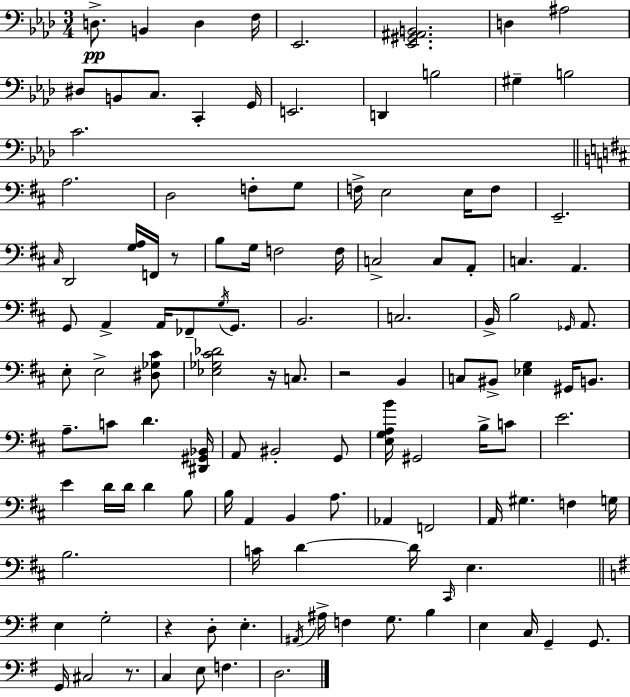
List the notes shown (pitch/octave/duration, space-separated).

D3/e. B2/q D3/q F3/s Eb2/h. [Eb2,G#2,A#2,B2]/h. D3/q A#3/h D#3/e B2/e C3/e. C2/q G2/s E2/h. D2/q B3/h G#3/q B3/h C4/h. A3/h. D3/h F3/e G3/e F3/s E3/h E3/s F3/e E2/h. {C#3/s} D2/h [G3,A3]/s F2/s R/e B3/e G3/s F3/h F3/s C3/h C3/e A2/e C3/q. A2/q. G2/e A2/q A2/s Fb2/e {G3/s} G2/e. B2/h. C3/h. B2/s B3/h {Gb2/s} A2/e. E3/e E3/h [D#3,Gb3,C#4]/e [Eb3,Gb3,C#4,Db4]/h R/s C3/e. R/h B2/q C3/e B#2/e [Eb3,G3]/q G#2/s B2/e. A3/e. C4/e D4/q. [D#2,G#2,Bb2]/s A2/e B#2/h G2/e [E3,G3,A3,B4]/s G#2/h B3/s C4/e E4/h. E4/q D4/s D4/s D4/q B3/e B3/s A2/q B2/q A3/e. Ab2/q F2/h A2/s G#3/q. F3/q G3/s B3/h. C4/s D4/q D4/s {C#2/s} E3/q. E3/q G3/h R/q D3/e E3/q. {A#2/s} A#3/s F3/q G3/e. B3/q E3/q C3/s G2/q G2/e. G2/s C#3/h R/e. C3/q E3/e F3/q. D3/h.